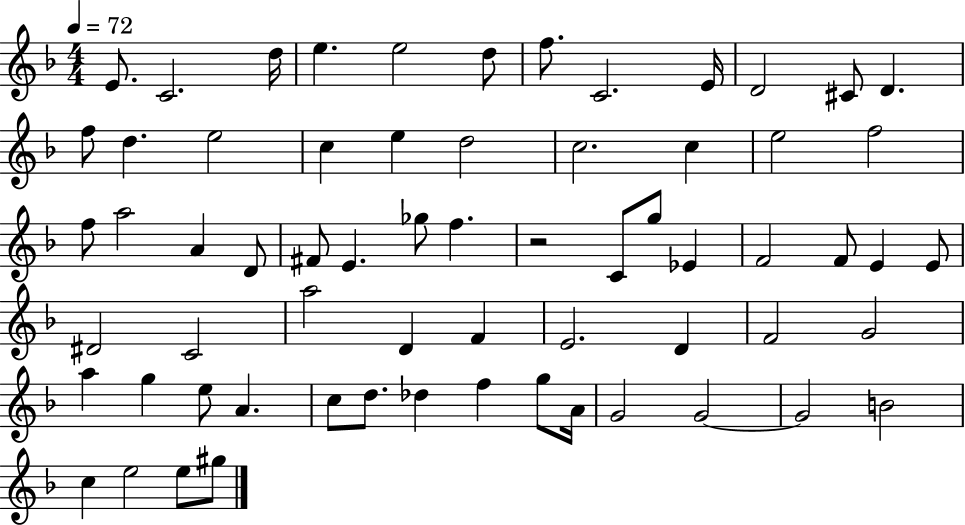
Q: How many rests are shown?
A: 1